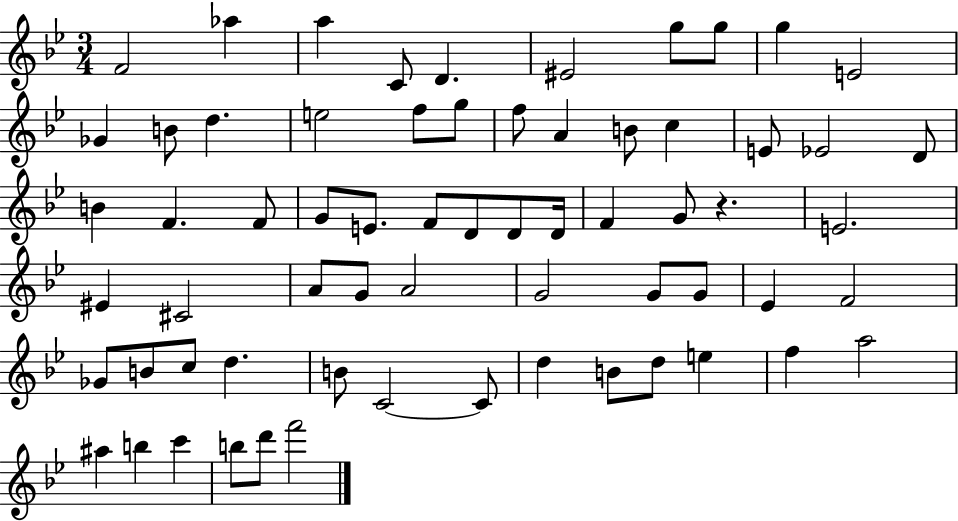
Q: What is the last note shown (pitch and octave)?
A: F6